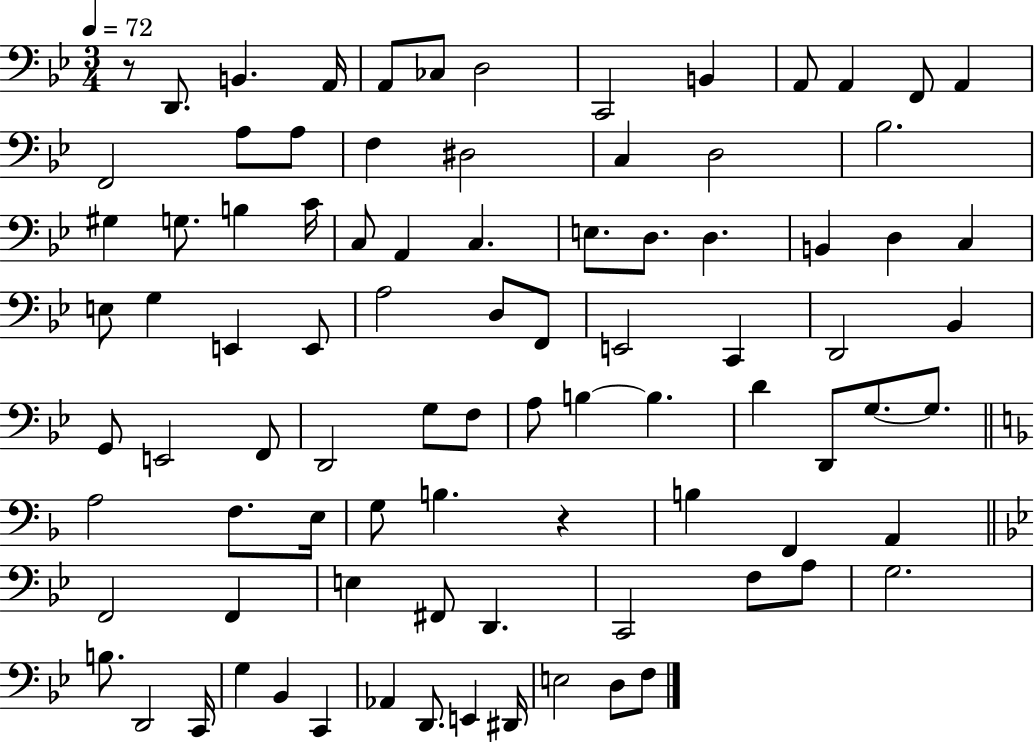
R/e D2/e. B2/q. A2/s A2/e Cb3/e D3/h C2/h B2/q A2/e A2/q F2/e A2/q F2/h A3/e A3/e F3/q D#3/h C3/q D3/h Bb3/h. G#3/q G3/e. B3/q C4/s C3/e A2/q C3/q. E3/e. D3/e. D3/q. B2/q D3/q C3/q E3/e G3/q E2/q E2/e A3/h D3/e F2/e E2/h C2/q D2/h Bb2/q G2/e E2/h F2/e D2/h G3/e F3/e A3/e B3/q B3/q. D4/q D2/e G3/e. G3/e. A3/h F3/e. E3/s G3/e B3/q. R/q B3/q F2/q A2/q F2/h F2/q E3/q F#2/e D2/q. C2/h F3/e A3/e G3/h. B3/e. D2/h C2/s G3/q Bb2/q C2/q Ab2/q D2/e. E2/q D#2/s E3/h D3/e F3/e